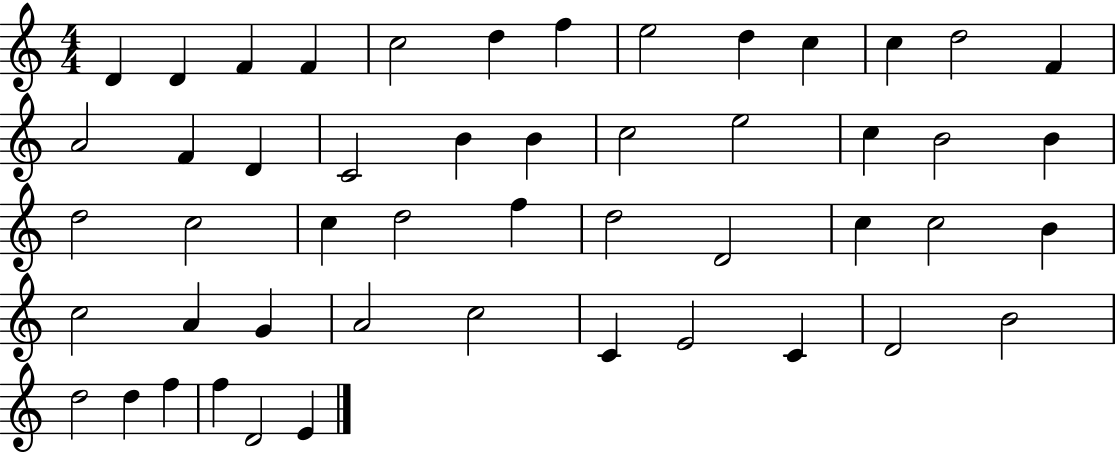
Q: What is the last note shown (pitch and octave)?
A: E4